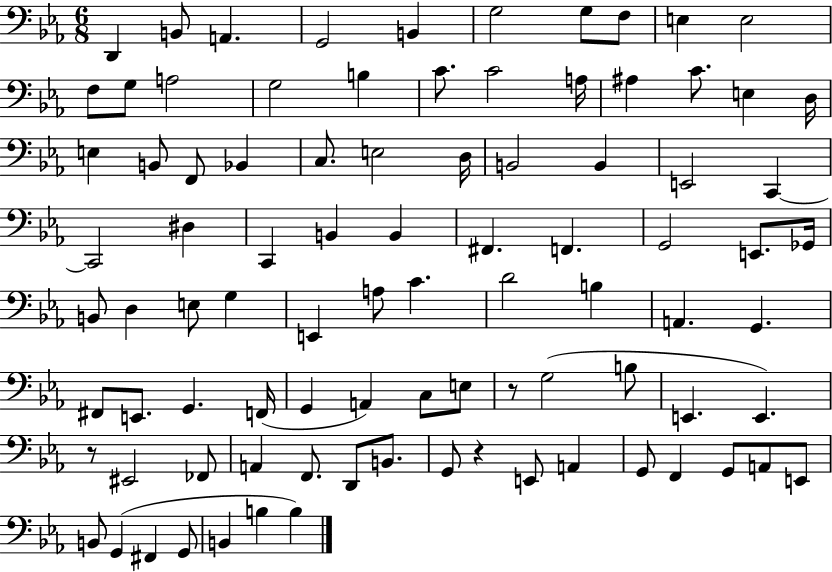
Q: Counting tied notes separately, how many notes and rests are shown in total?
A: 90